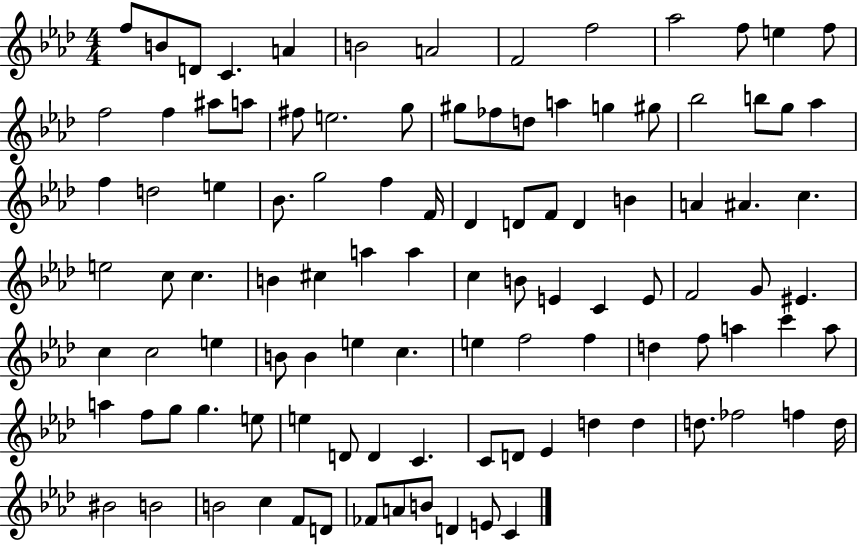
{
  \clef treble
  \numericTimeSignature
  \time 4/4
  \key aes \major
  f''8 b'8 d'8 c'4. a'4 | b'2 a'2 | f'2 f''2 | aes''2 f''8 e''4 f''8 | \break f''2 f''4 ais''8 a''8 | fis''8 e''2. g''8 | gis''8 fes''8 d''8 a''4 g''4 gis''8 | bes''2 b''8 g''8 aes''4 | \break f''4 d''2 e''4 | bes'8. g''2 f''4 f'16 | des'4 d'8 f'8 d'4 b'4 | a'4 ais'4. c''4. | \break e''2 c''8 c''4. | b'4 cis''4 a''4 a''4 | c''4 b'8 e'4 c'4 e'8 | f'2 g'8 eis'4. | \break c''4 c''2 e''4 | b'8 b'4 e''4 c''4. | e''4 f''2 f''4 | d''4 f''8 a''4 c'''4 a''8 | \break a''4 f''8 g''8 g''4. e''8 | e''4 d'8 d'4 c'4. | c'8 d'8 ees'4 d''4 d''4 | d''8. fes''2 f''4 d''16 | \break bis'2 b'2 | b'2 c''4 f'8 d'8 | fes'8 a'8 b'8 d'4 e'8 c'4 | \bar "|."
}